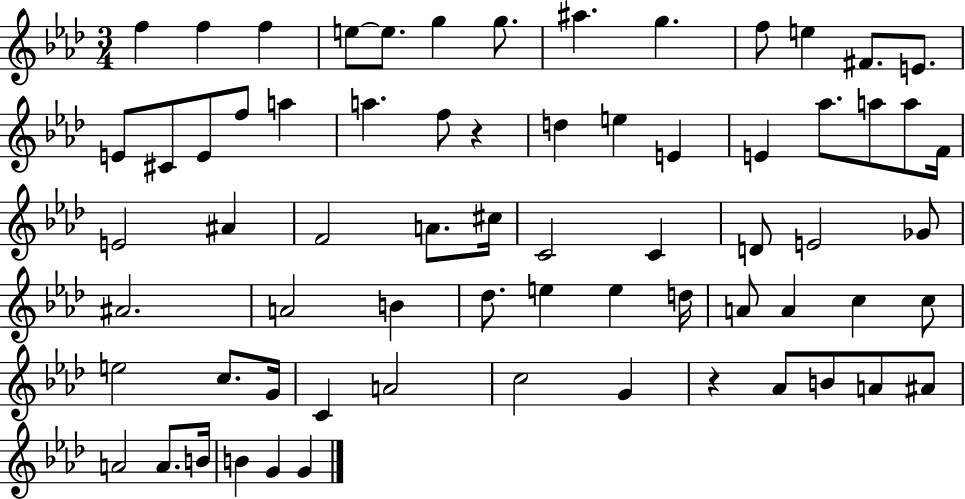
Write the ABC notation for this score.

X:1
T:
M:3/4
L:1/8
K:Ab
f2 f2 f2 | =e- =e3/2 g2 g3/2 | ^a3 g3 | f =e2 ^F3/2 =E3/2 |
=E ^C =E f =a2 | =a3 f z2 | =d2 =e2 =E2 | =E2 a3/2 =a =a F/2 |
=E4 ^A2 | F4 =A3/2 ^c/2 | C4 C2 | =D =E4 _G |
^A6 | =A4 =B2 | d3/2 =e2 =e2 =d/2 | =A =A2 c2 c |
=e4 c3/2 G/2 | C2 =A4 | c4 G2 | z2 A =B =A ^A |
=A4 =A3/2 =B/2 | =B2 G2 G2 |]